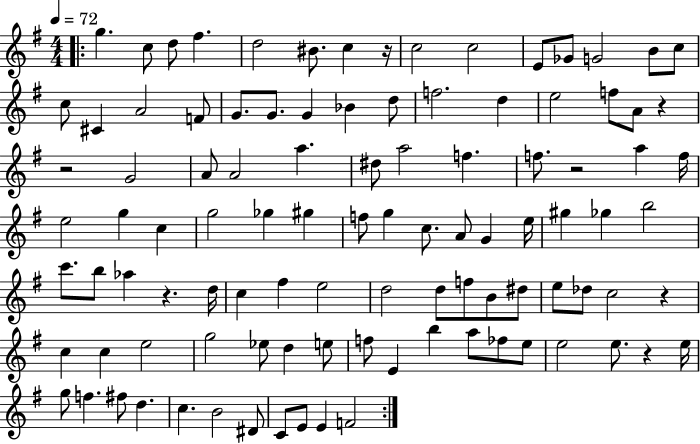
{
  \clef treble
  \numericTimeSignature
  \time 4/4
  \key g \major
  \tempo 4 = 72
  \repeat volta 2 { \bar ".|:" g''4. c''8 d''8 fis''4. | d''2 bis'8. c''4 r16 | c''2 c''2 | e'8 ges'8 g'2 b'8 c''8 | \break c''8 cis'4 a'2 f'8 | g'8. g'8. g'4 bes'4 d''8 | f''2. d''4 | e''2 f''8 a'8 r4 | \break r2 g'2 | a'8 a'2 a''4. | dis''8 a''2 f''4. | f''8. r2 a''4 f''16 | \break e''2 g''4 c''4 | g''2 ges''4 gis''4 | f''8 g''4 c''8. a'8 g'4 e''16 | gis''4 ges''4 b''2 | \break c'''8. b''8 aes''4 r4. d''16 | c''4 fis''4 e''2 | d''2 d''8 f''8 b'8 dis''8 | e''8 des''8 c''2 r4 | \break c''4 c''4 e''2 | g''2 ees''8 d''4 e''8 | f''8 e'4 b''4 a''8 fes''8 e''8 | e''2 e''8. r4 e''16 | \break g''8 f''4. fis''8 d''4. | c''4. b'2 dis'8 | c'8 e'8 e'4 f'2 | }
}